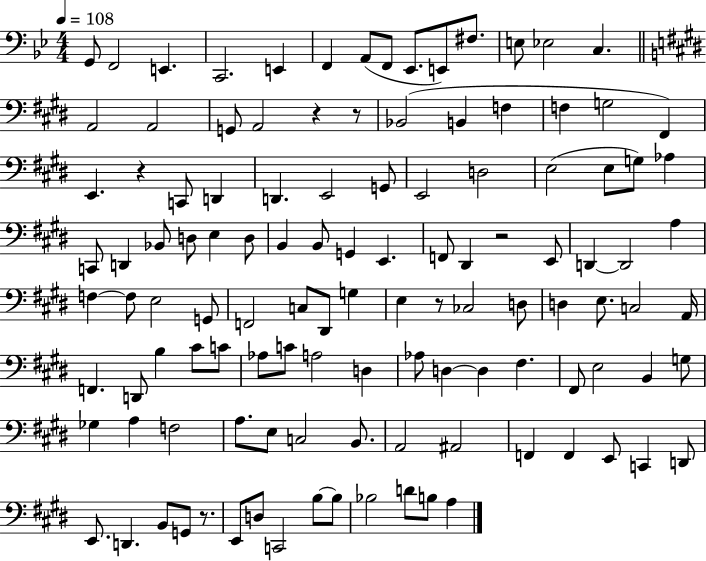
{
  \clef bass
  \numericTimeSignature
  \time 4/4
  \key bes \major
  \tempo 4 = 108
  g,8 f,2 e,4. | c,2. e,4 | f,4 a,8( f,8 ees,8. e,8) fis8. | e8 ees2 c4. | \break \bar "||" \break \key e \major a,2 a,2 | g,8 a,2 r4 r8 | bes,2( b,4 f4 | f4 g2 fis,4) | \break e,4. r4 c,8 d,4 | d,4. e,2 g,8 | e,2 d2 | e2( e8 g8) aes4 | \break c,8 d,4 bes,8 d8 e4 d8 | b,4 b,8 g,4 e,4. | f,8 dis,4 r2 e,8 | d,4~ d,2 a4 | \break f4~ f8 e2 g,8 | f,2 c8 dis,8 g4 | e4 r8 ces2 d8 | d4 e8. c2 a,16 | \break f,4. d,8 b4 cis'8 c'8 | aes8 c'8 a2 d4 | aes8 d4~ d4 fis4. | fis,8 e2 b,4 g8 | \break ges4 a4 f2 | a8. e8 c2 b,8. | a,2 ais,2 | f,4 f,4 e,8 c,4 d,8 | \break e,8. d,4. b,8 g,8 r8. | e,8 d8 c,2 b8~ b8 | bes2 d'8 b8 a4 | \bar "|."
}